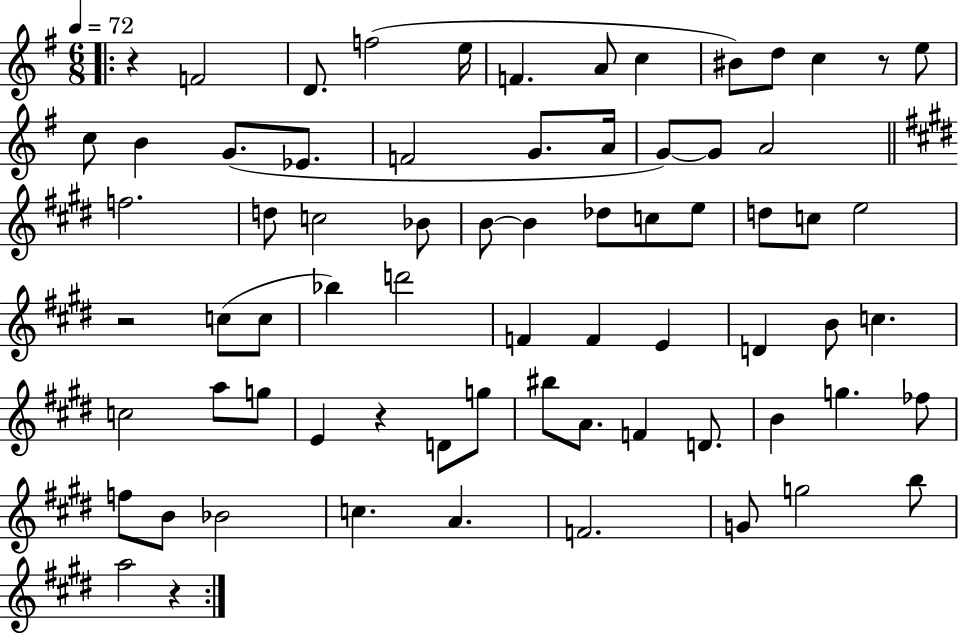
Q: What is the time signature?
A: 6/8